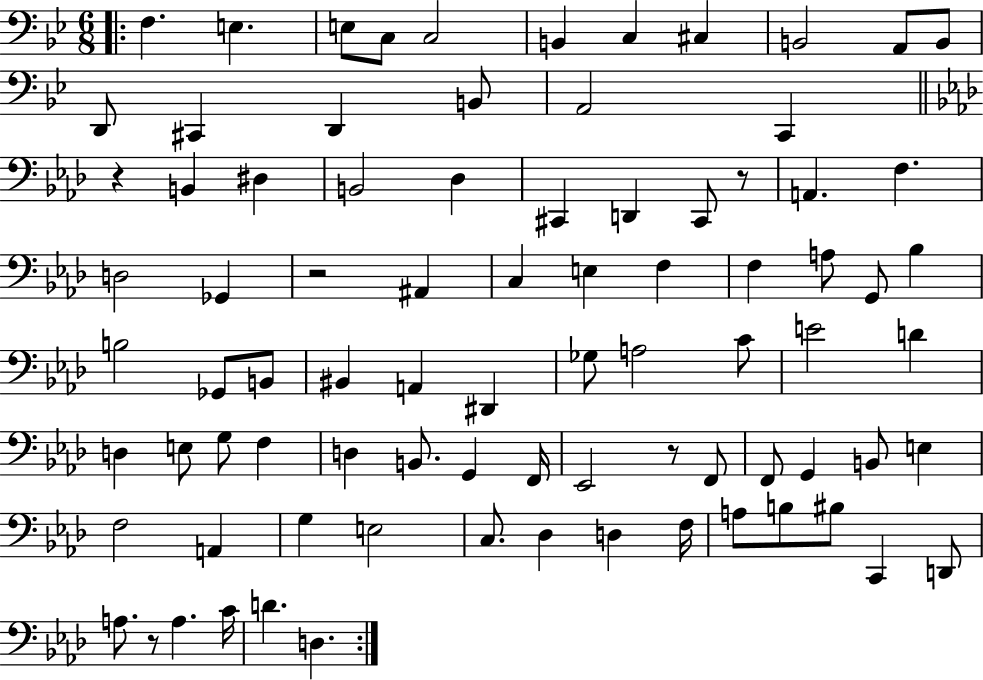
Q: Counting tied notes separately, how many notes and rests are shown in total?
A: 84